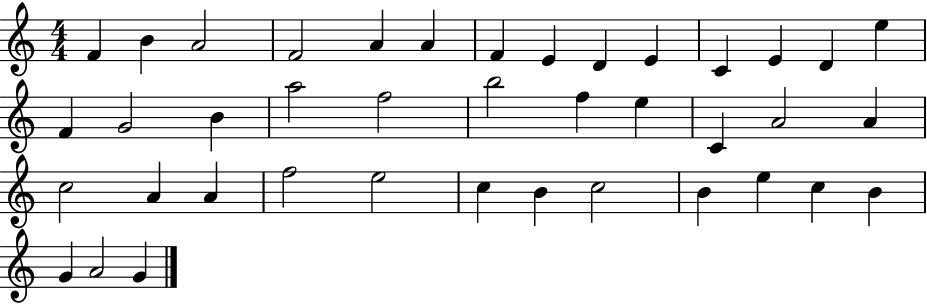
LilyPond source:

{
  \clef treble
  \numericTimeSignature
  \time 4/4
  \key c \major
  f'4 b'4 a'2 | f'2 a'4 a'4 | f'4 e'4 d'4 e'4 | c'4 e'4 d'4 e''4 | \break f'4 g'2 b'4 | a''2 f''2 | b''2 f''4 e''4 | c'4 a'2 a'4 | \break c''2 a'4 a'4 | f''2 e''2 | c''4 b'4 c''2 | b'4 e''4 c''4 b'4 | \break g'4 a'2 g'4 | \bar "|."
}